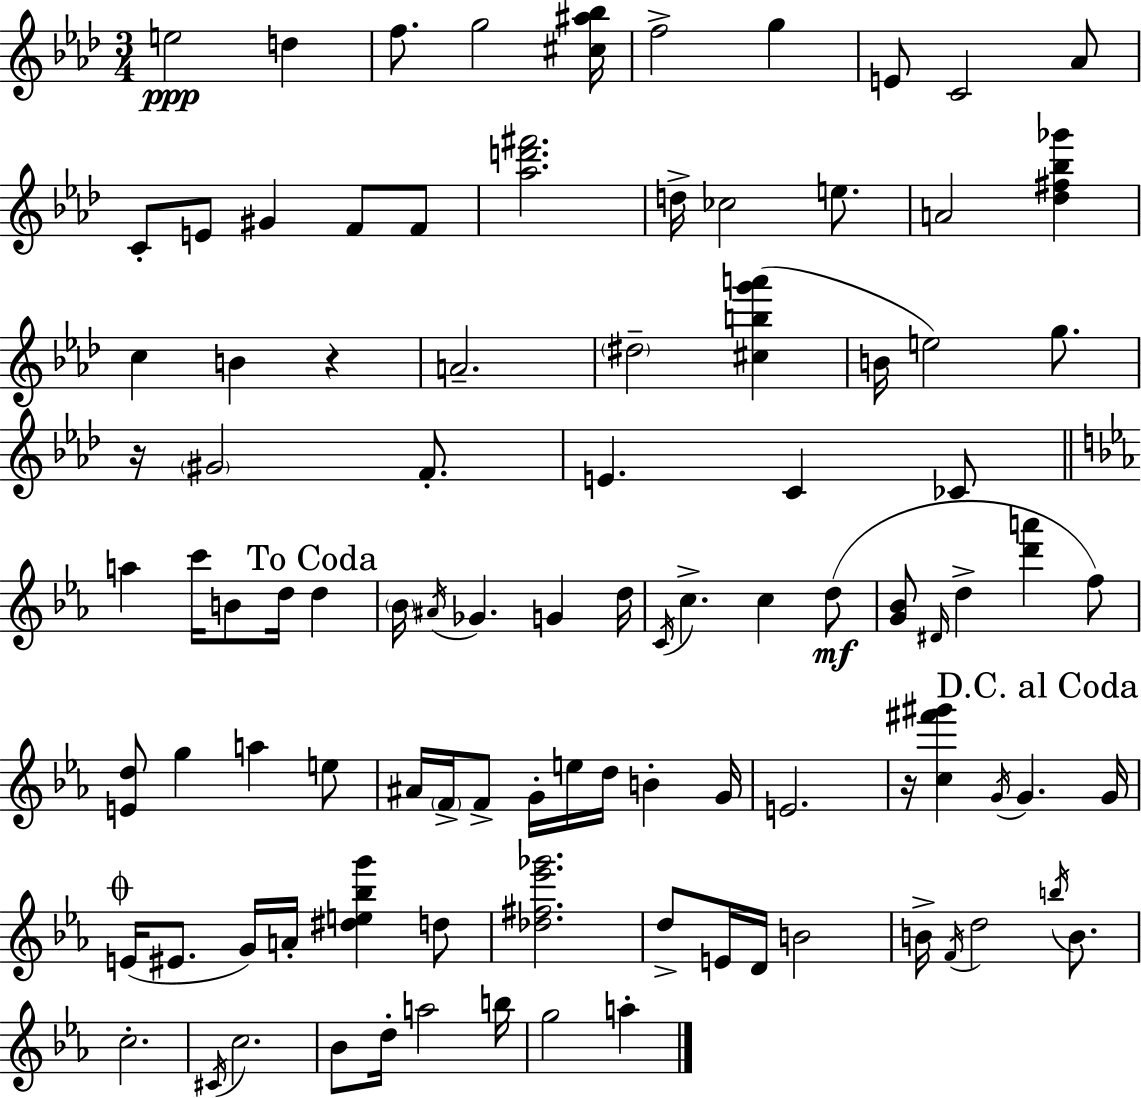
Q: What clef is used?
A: treble